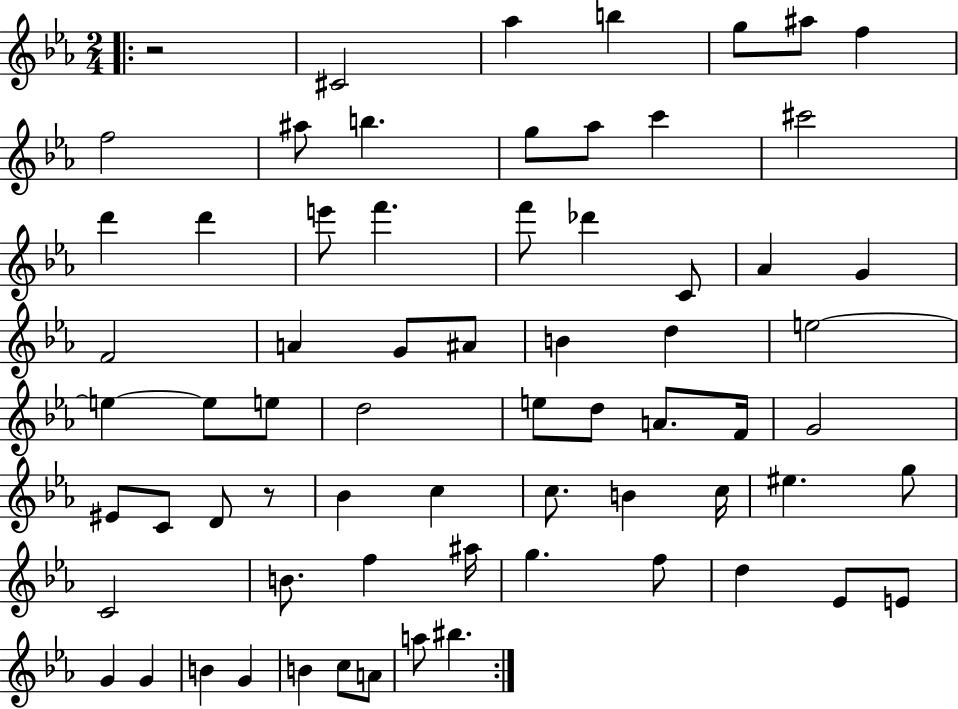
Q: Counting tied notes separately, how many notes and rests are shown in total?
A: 68